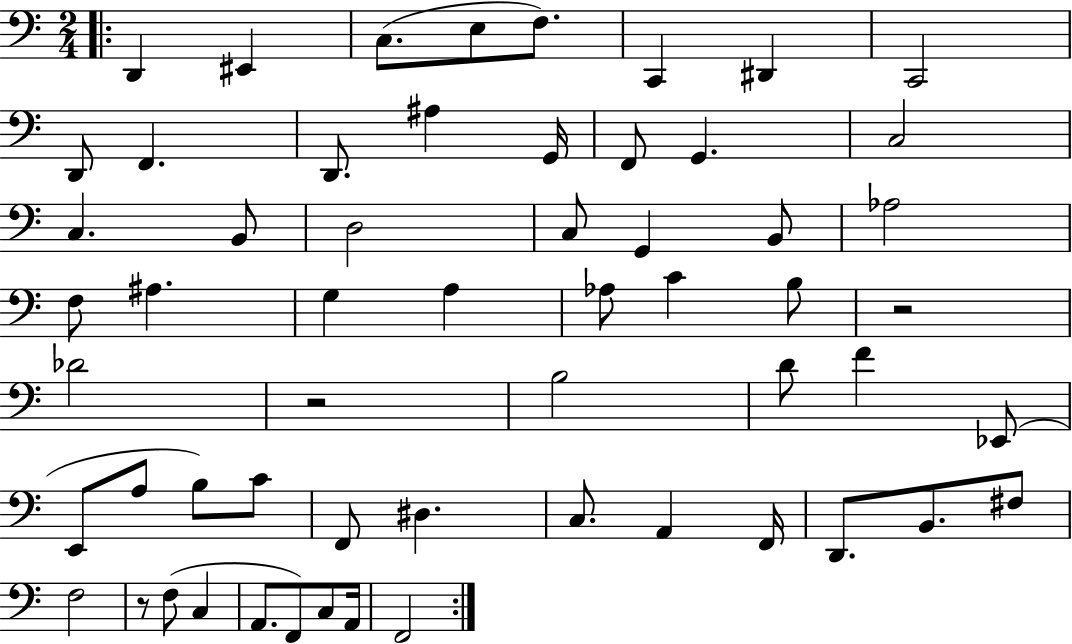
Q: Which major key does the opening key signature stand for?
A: C major